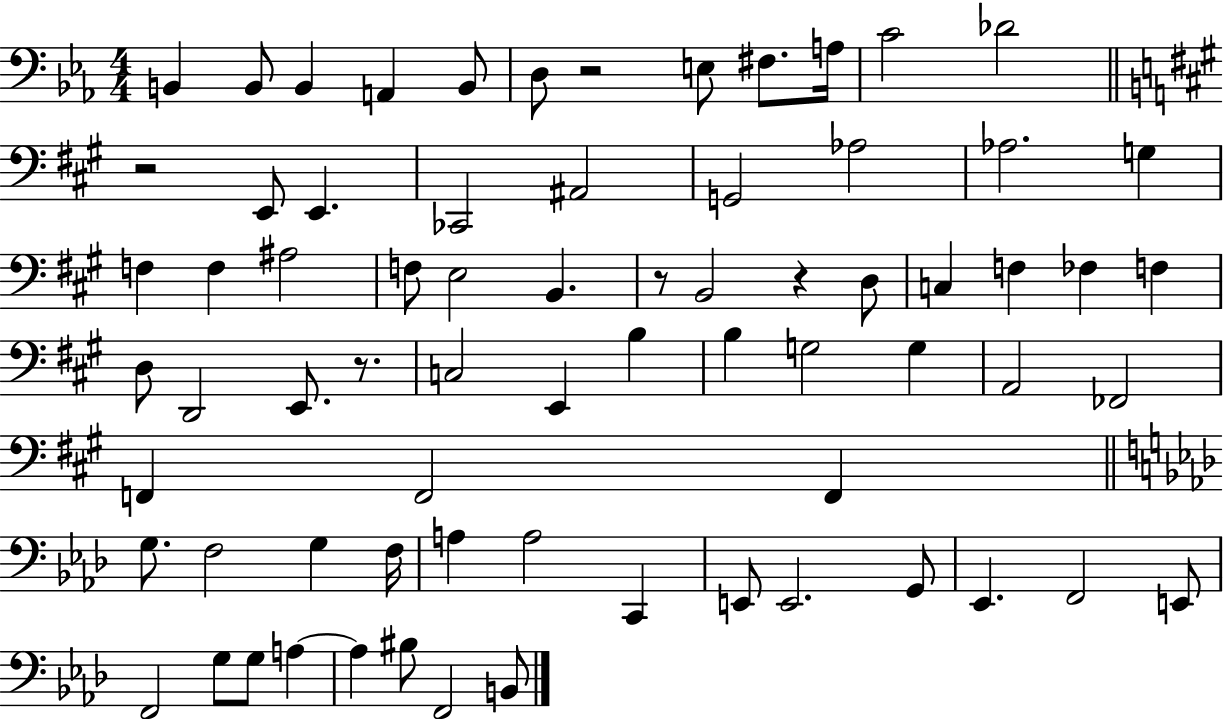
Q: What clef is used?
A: bass